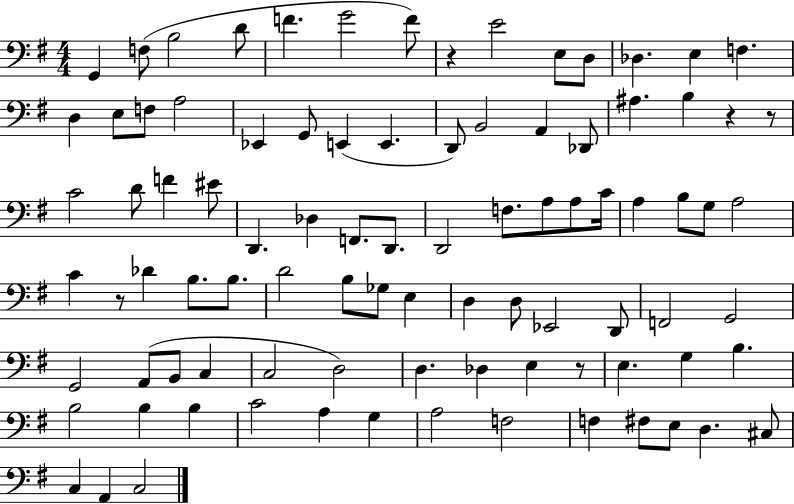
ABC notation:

X:1
T:
M:4/4
L:1/8
K:G clef=bass
G,,2 (=F, B,4 D | =F3 G4 =F) | z2 E4 E, D, | _D,3 E,2 =F,3 |
D,2 E, =F, A,4 | _E,,2 G,, (=E,,2 =E,,3 | D,,) B,,4 A,,2 _D,, | ^A,3 B,2 z2 z |
C4 D =F2 ^E | D,,3 _D,2 =F,,3/2 =D,,3/2 | D,,4 =F,3/2 A, A, C/2 | A,2 B, G, A,4 |
C2 z _D2 B,3/2 B,3/2 | D4 B, _G, E,2 | D,2 D, _E,,4 D,, | =F,,4 G,,4 |
G,,4 (A,, B,, C,2 | C,4 D,4) | D,3 _D,2 E,2 z | E,3 G,2 B,3 |
B,4 B,2 B,2 | C4 A,2 G,2 | A,4 =F,4 | =F,2 ^F, E, D,3 ^C, |
C,2 A,,2 C,4 |]